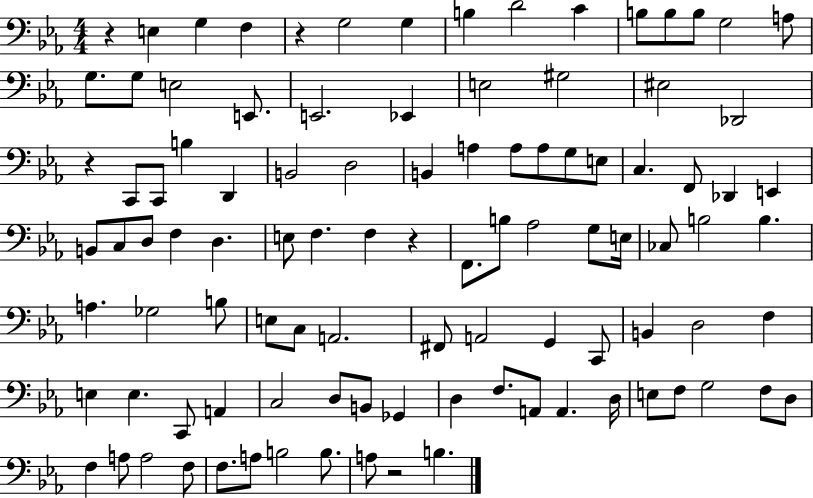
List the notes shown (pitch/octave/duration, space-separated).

R/q E3/q G3/q F3/q R/q G3/h G3/q B3/q D4/h C4/q B3/e B3/e B3/e G3/h A3/e G3/e. G3/e E3/h E2/e. E2/h. Eb2/q E3/h G#3/h E#3/h Db2/h R/q C2/e C2/e B3/q D2/q B2/h D3/h B2/q A3/q A3/e A3/e G3/e E3/e C3/q. F2/e Db2/q E2/q B2/e C3/e D3/e F3/q D3/q. E3/e F3/q. F3/q R/q F2/e. B3/e Ab3/h G3/e E3/s Cb3/e B3/h B3/q. A3/q. Gb3/h B3/e E3/e C3/e A2/h. F#2/e A2/h G2/q C2/e B2/q D3/h F3/q E3/q E3/q. C2/e A2/q C3/h D3/e B2/e Gb2/q D3/q F3/e. A2/e A2/q. D3/s E3/e F3/e G3/h F3/e D3/e F3/q A3/e A3/h F3/e F3/e. A3/e B3/h B3/e. A3/e R/h B3/q.